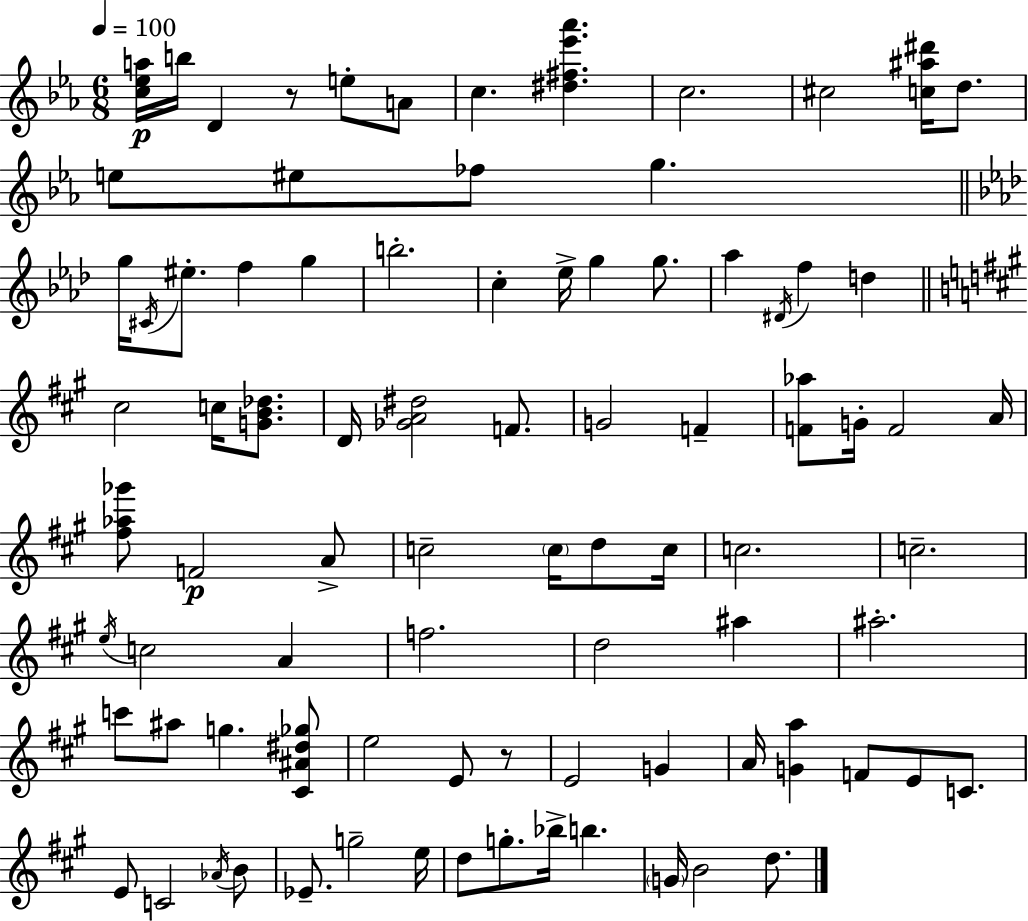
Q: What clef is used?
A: treble